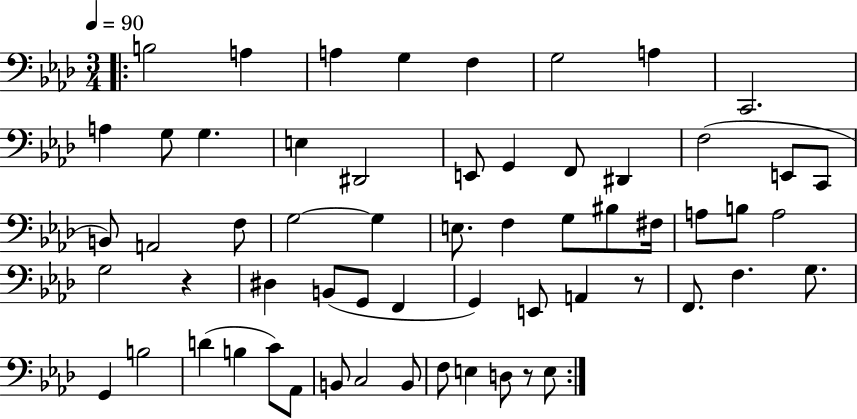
X:1
T:
M:3/4
L:1/8
Q:1/4=90
K:Ab clef=bass
|: =B,4 =A,2 | =A,2 G,2 F,2 | G,4 =A,2 | C,,6 |
=A,2 G, G,3 | =E,2 ^D,,4 | =E,, G,,2 F,, ^D,,2 | (F,4 =E,, C,, |
=B,,) =A,,4 F, | G,4- G,2 | =E,3/2 F,2 G, ^B, ^F,/2 | =A, =B, =A,4 |
G,4 z2 | ^D,2 (=B,, G,, F,,2 | G,,2) =E,, =A,,2 z | F,,3/2 F,3 G,3/2 |
G,,2 =B,4 | (=D2 =B,2 C) A,, | =B,, C,4 =B,, | F, =E,2 =D, z =E, :|